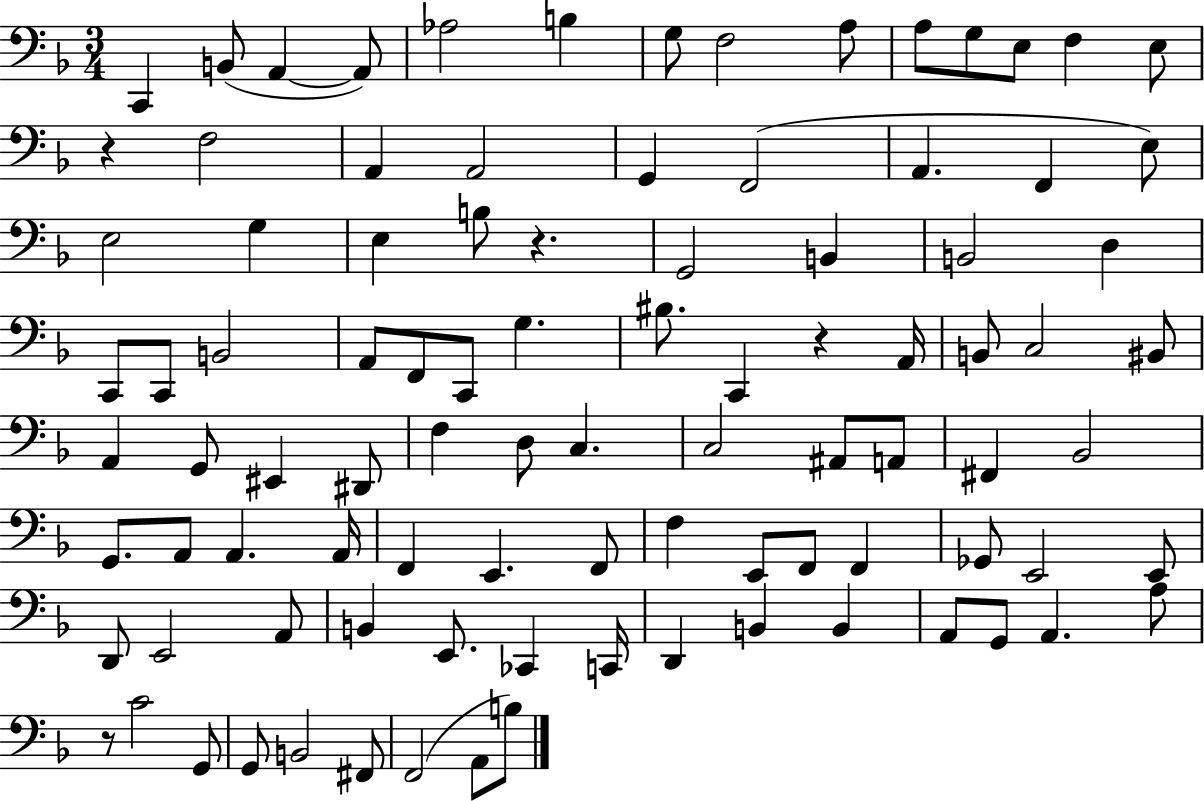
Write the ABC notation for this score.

X:1
T:
M:3/4
L:1/8
K:F clef=bass
C,,2 (=B,, A,,2- A,,) | _A,4 =B,2 | G, F,4 A, | A, G, E, F,2 E, |
z2 F,4 | A,,2 A,,4 | G,,2 (F,,4 | A,,3 F,,2 E,) |
E,4 G,2 | E,2 =B, z3 | G,,4 =B,,2 | =B,,4 D,2 |
C,, C,, =B,,4 | A,, F,, C,, G,3 | ^B,3/2 C,,2 z2 A,,/2 | =B,, C,4 ^B,, |
A,,2 G,, ^E,,2 ^D,, | F,2 D, C,3 | C,4 ^A,, =A,, | ^F,,2 B,,4 |
G,,3/2 A,, A,,3 A,,/2 | F,,2 E,,3 F,, | F,2 E,, F,, F,,2 | _G,, E,,4 E,, |
D,, E,,4 A,, | =B,,2 E,,3/2 _C,,2 =C,,/2 | D,,2 =B,,2 =B,,2 | A,, G,, A,,3 A, |
z C4 G,, | G,, =B,,4 ^F,, | (F,,4 A,, =B,) |]